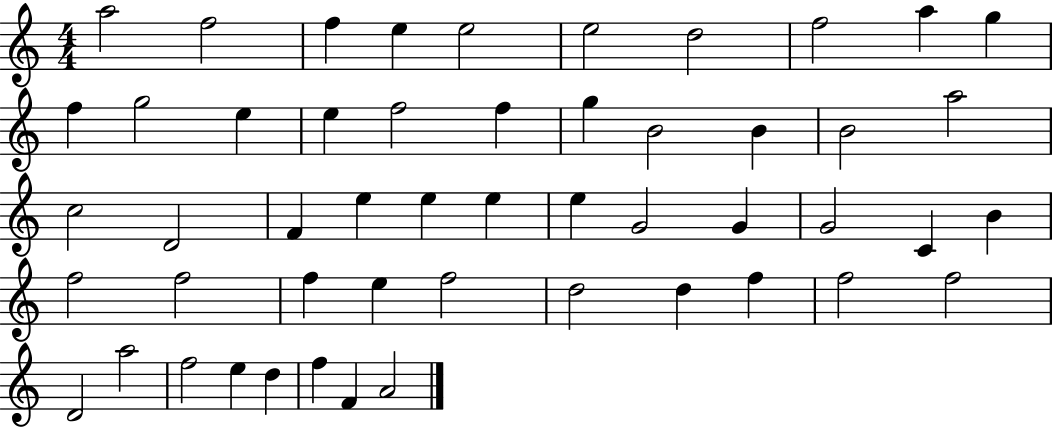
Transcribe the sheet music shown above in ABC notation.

X:1
T:
M:4/4
L:1/8
K:C
a4 f4 | f2 e2 e4 | e4 d4 | f4 a2 g2 |
f2 g4 e2 | e2 f4 f2 | g2 B4 B2 | B4 a4 |
c4 D4 | F2 e2 e2 e2 | e2 G4 G2 | G4 C2 B2 |
f4 f4 | f2 e2 f4 | d4 d2 f2 | f4 f4 |
D4 a4 | f4 e2 d2 | f2 F2 A4 |]